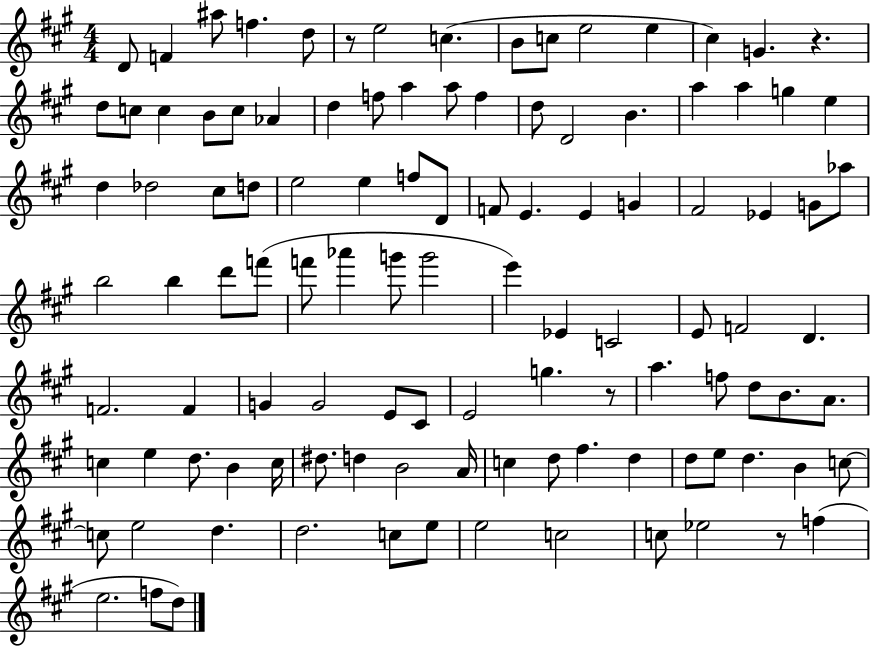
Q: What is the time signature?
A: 4/4